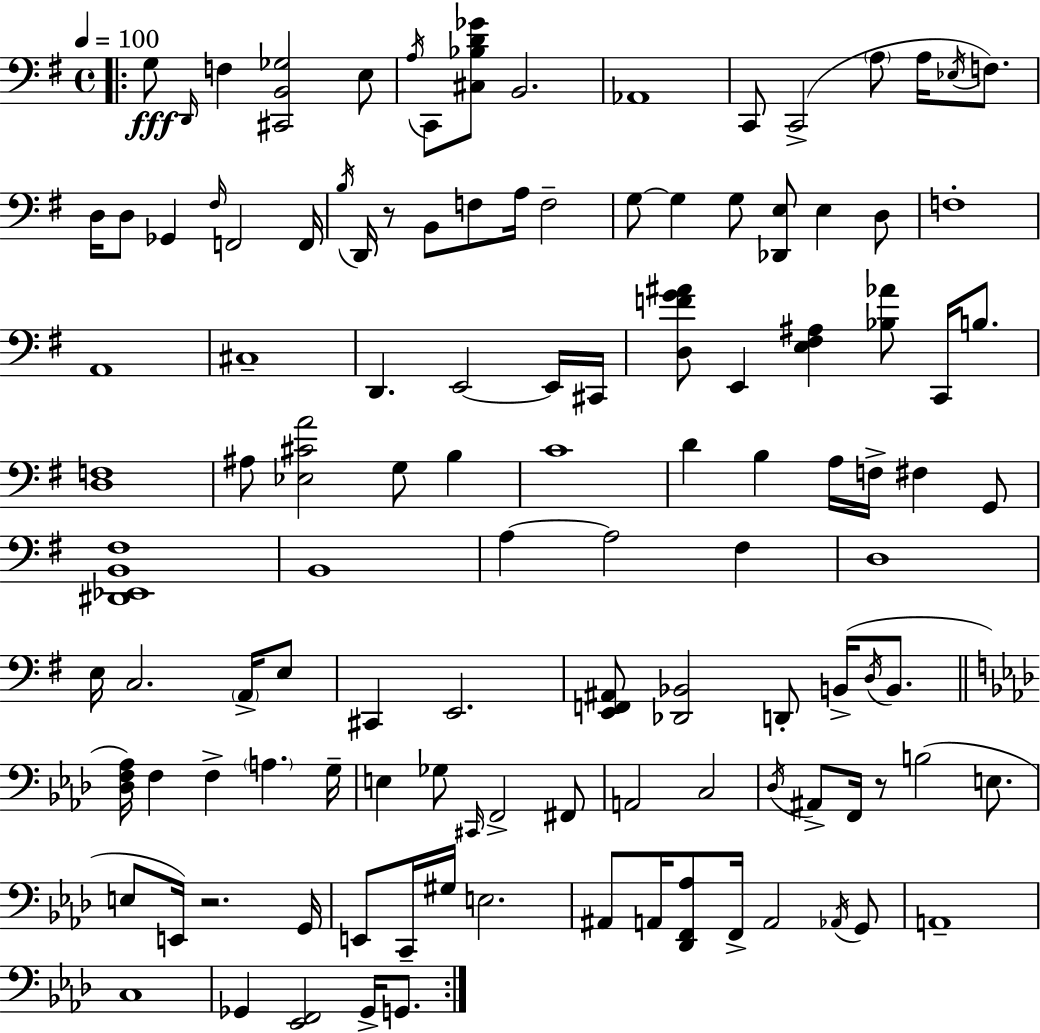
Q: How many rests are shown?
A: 3